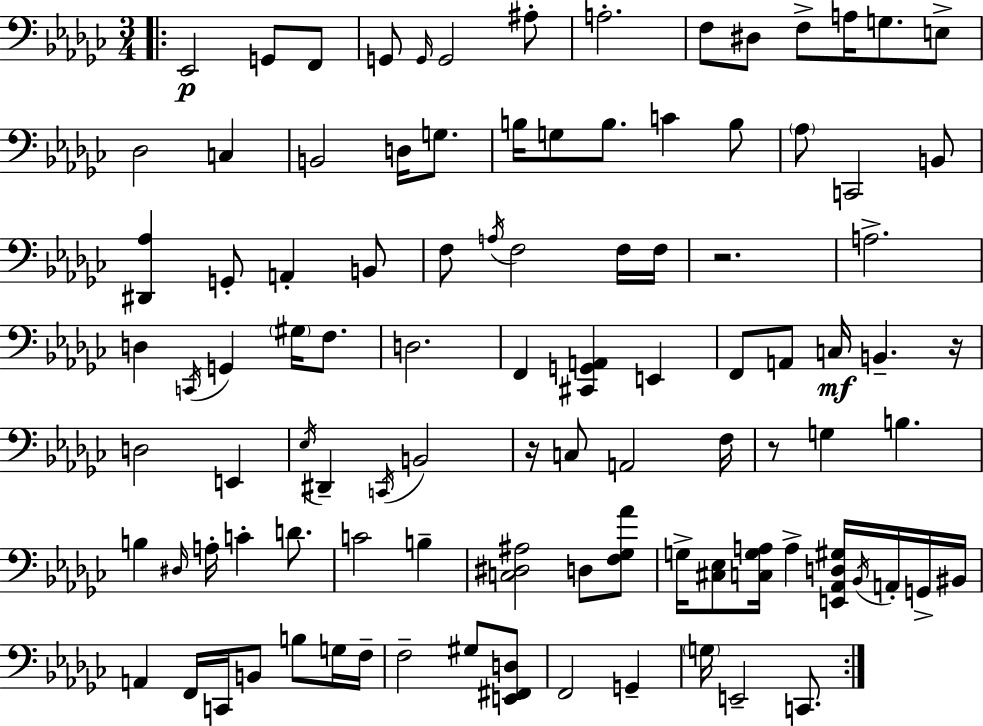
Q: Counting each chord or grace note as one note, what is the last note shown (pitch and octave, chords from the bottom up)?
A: C2